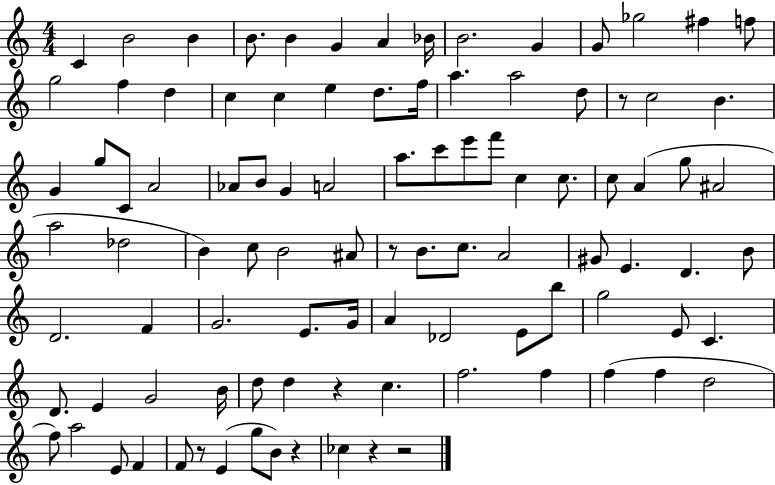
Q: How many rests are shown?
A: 7